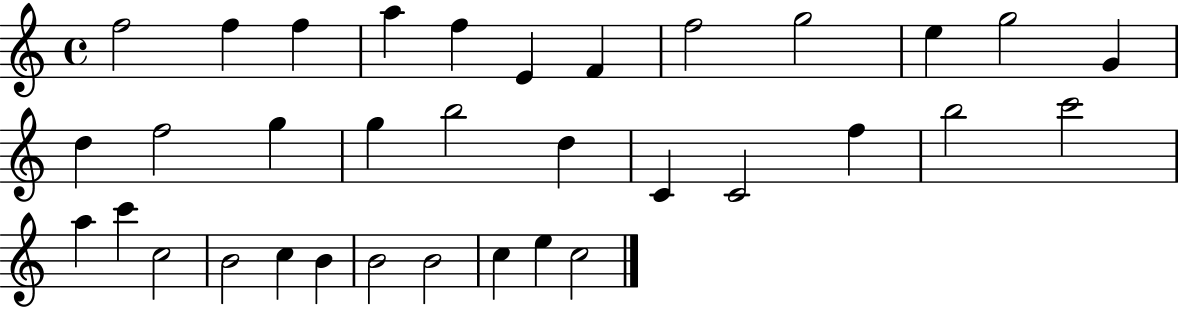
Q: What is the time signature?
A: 4/4